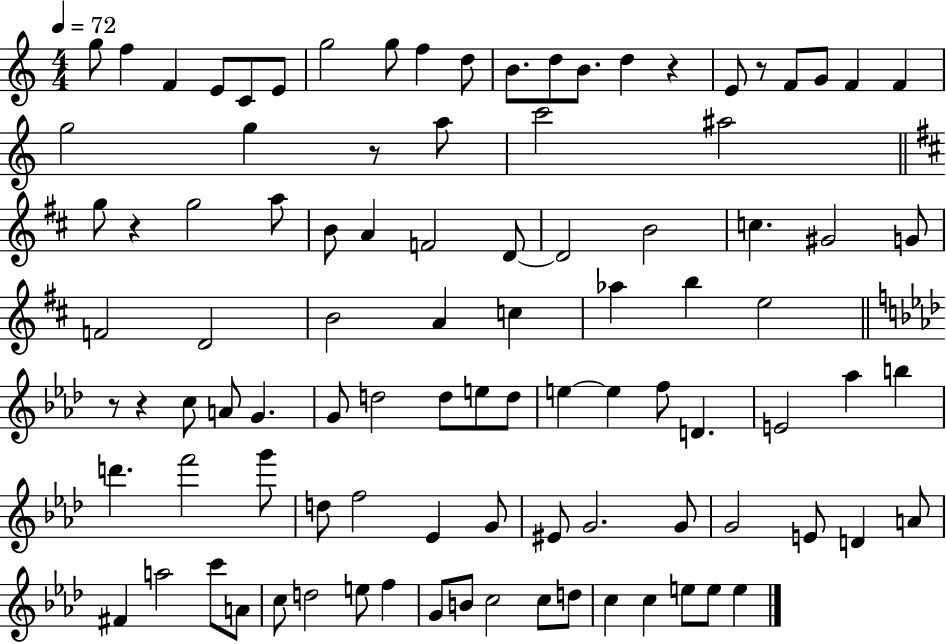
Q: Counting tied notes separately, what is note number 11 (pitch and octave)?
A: B4